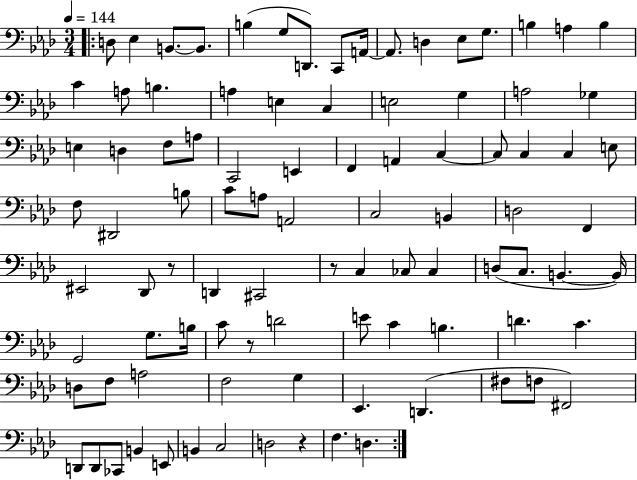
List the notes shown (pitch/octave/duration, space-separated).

D3/e Eb3/q B2/e. B2/e. B3/q G3/e D2/e. C2/e A2/s A2/e. D3/q Eb3/e G3/e. B3/q A3/q B3/q C4/q A3/e B3/q. A3/q E3/q C3/q E3/h G3/q A3/h Gb3/q E3/q D3/q F3/e A3/e C2/h E2/q F2/q A2/q C3/q C3/e C3/q C3/q E3/e F3/e D#2/h B3/e C4/e A3/e A2/h C3/h B2/q D3/h F2/q E#2/h Db2/e R/e D2/q C#2/h R/e C3/q Cb3/e Cb3/q D3/e C3/e. B2/q. B2/s G2/h G3/e. B3/s C4/e R/e D4/h E4/e C4/q B3/q. D4/q. C4/q. D3/e F3/e A3/h F3/h G3/q Eb2/q. D2/q. F#3/e F3/e F#2/h D2/e D2/e Cb2/e B2/q E2/e B2/q C3/h D3/h R/q F3/q. D3/q.